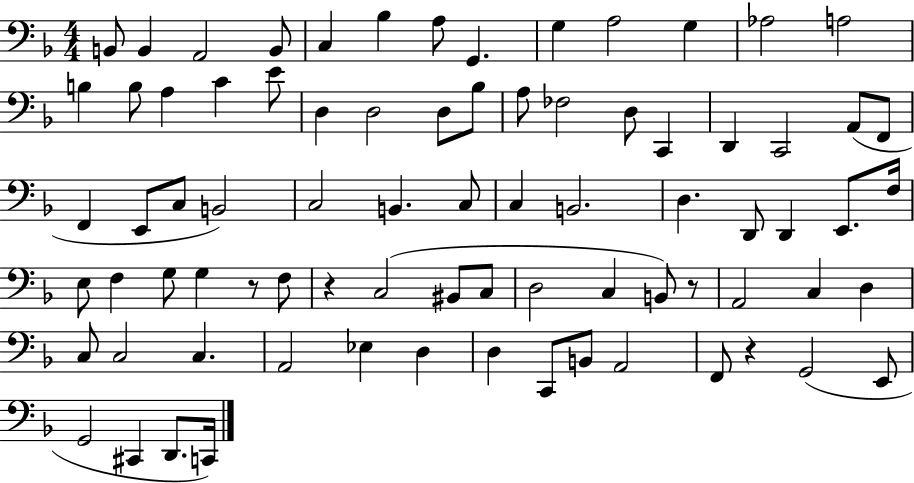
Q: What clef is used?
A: bass